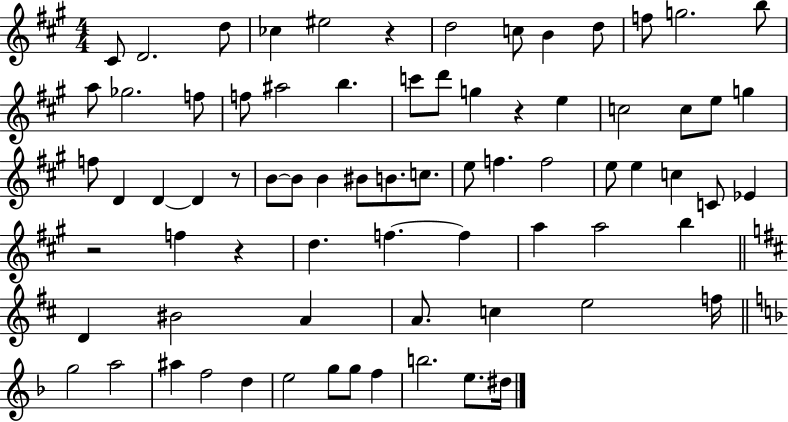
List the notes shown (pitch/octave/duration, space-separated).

C#4/e D4/h. D5/e Cb5/q E#5/h R/q D5/h C5/e B4/q D5/e F5/e G5/h. B5/e A5/e Gb5/h. F5/e F5/e A#5/h B5/q. C6/e D6/e G5/q R/q E5/q C5/h C5/e E5/e G5/q F5/e D4/q D4/q D4/q R/e B4/e B4/e B4/q B#4/e B4/e. C5/e. E5/e F5/q. F5/h E5/e E5/q C5/q C4/e Eb4/q R/h F5/q R/q D5/q. F5/q. F5/q A5/q A5/h B5/q D4/q B#4/h A4/q A4/e. C5/q E5/h F5/s G5/h A5/h A#5/q F5/h D5/q E5/h G5/e G5/e F5/q B5/h. E5/e. D#5/s